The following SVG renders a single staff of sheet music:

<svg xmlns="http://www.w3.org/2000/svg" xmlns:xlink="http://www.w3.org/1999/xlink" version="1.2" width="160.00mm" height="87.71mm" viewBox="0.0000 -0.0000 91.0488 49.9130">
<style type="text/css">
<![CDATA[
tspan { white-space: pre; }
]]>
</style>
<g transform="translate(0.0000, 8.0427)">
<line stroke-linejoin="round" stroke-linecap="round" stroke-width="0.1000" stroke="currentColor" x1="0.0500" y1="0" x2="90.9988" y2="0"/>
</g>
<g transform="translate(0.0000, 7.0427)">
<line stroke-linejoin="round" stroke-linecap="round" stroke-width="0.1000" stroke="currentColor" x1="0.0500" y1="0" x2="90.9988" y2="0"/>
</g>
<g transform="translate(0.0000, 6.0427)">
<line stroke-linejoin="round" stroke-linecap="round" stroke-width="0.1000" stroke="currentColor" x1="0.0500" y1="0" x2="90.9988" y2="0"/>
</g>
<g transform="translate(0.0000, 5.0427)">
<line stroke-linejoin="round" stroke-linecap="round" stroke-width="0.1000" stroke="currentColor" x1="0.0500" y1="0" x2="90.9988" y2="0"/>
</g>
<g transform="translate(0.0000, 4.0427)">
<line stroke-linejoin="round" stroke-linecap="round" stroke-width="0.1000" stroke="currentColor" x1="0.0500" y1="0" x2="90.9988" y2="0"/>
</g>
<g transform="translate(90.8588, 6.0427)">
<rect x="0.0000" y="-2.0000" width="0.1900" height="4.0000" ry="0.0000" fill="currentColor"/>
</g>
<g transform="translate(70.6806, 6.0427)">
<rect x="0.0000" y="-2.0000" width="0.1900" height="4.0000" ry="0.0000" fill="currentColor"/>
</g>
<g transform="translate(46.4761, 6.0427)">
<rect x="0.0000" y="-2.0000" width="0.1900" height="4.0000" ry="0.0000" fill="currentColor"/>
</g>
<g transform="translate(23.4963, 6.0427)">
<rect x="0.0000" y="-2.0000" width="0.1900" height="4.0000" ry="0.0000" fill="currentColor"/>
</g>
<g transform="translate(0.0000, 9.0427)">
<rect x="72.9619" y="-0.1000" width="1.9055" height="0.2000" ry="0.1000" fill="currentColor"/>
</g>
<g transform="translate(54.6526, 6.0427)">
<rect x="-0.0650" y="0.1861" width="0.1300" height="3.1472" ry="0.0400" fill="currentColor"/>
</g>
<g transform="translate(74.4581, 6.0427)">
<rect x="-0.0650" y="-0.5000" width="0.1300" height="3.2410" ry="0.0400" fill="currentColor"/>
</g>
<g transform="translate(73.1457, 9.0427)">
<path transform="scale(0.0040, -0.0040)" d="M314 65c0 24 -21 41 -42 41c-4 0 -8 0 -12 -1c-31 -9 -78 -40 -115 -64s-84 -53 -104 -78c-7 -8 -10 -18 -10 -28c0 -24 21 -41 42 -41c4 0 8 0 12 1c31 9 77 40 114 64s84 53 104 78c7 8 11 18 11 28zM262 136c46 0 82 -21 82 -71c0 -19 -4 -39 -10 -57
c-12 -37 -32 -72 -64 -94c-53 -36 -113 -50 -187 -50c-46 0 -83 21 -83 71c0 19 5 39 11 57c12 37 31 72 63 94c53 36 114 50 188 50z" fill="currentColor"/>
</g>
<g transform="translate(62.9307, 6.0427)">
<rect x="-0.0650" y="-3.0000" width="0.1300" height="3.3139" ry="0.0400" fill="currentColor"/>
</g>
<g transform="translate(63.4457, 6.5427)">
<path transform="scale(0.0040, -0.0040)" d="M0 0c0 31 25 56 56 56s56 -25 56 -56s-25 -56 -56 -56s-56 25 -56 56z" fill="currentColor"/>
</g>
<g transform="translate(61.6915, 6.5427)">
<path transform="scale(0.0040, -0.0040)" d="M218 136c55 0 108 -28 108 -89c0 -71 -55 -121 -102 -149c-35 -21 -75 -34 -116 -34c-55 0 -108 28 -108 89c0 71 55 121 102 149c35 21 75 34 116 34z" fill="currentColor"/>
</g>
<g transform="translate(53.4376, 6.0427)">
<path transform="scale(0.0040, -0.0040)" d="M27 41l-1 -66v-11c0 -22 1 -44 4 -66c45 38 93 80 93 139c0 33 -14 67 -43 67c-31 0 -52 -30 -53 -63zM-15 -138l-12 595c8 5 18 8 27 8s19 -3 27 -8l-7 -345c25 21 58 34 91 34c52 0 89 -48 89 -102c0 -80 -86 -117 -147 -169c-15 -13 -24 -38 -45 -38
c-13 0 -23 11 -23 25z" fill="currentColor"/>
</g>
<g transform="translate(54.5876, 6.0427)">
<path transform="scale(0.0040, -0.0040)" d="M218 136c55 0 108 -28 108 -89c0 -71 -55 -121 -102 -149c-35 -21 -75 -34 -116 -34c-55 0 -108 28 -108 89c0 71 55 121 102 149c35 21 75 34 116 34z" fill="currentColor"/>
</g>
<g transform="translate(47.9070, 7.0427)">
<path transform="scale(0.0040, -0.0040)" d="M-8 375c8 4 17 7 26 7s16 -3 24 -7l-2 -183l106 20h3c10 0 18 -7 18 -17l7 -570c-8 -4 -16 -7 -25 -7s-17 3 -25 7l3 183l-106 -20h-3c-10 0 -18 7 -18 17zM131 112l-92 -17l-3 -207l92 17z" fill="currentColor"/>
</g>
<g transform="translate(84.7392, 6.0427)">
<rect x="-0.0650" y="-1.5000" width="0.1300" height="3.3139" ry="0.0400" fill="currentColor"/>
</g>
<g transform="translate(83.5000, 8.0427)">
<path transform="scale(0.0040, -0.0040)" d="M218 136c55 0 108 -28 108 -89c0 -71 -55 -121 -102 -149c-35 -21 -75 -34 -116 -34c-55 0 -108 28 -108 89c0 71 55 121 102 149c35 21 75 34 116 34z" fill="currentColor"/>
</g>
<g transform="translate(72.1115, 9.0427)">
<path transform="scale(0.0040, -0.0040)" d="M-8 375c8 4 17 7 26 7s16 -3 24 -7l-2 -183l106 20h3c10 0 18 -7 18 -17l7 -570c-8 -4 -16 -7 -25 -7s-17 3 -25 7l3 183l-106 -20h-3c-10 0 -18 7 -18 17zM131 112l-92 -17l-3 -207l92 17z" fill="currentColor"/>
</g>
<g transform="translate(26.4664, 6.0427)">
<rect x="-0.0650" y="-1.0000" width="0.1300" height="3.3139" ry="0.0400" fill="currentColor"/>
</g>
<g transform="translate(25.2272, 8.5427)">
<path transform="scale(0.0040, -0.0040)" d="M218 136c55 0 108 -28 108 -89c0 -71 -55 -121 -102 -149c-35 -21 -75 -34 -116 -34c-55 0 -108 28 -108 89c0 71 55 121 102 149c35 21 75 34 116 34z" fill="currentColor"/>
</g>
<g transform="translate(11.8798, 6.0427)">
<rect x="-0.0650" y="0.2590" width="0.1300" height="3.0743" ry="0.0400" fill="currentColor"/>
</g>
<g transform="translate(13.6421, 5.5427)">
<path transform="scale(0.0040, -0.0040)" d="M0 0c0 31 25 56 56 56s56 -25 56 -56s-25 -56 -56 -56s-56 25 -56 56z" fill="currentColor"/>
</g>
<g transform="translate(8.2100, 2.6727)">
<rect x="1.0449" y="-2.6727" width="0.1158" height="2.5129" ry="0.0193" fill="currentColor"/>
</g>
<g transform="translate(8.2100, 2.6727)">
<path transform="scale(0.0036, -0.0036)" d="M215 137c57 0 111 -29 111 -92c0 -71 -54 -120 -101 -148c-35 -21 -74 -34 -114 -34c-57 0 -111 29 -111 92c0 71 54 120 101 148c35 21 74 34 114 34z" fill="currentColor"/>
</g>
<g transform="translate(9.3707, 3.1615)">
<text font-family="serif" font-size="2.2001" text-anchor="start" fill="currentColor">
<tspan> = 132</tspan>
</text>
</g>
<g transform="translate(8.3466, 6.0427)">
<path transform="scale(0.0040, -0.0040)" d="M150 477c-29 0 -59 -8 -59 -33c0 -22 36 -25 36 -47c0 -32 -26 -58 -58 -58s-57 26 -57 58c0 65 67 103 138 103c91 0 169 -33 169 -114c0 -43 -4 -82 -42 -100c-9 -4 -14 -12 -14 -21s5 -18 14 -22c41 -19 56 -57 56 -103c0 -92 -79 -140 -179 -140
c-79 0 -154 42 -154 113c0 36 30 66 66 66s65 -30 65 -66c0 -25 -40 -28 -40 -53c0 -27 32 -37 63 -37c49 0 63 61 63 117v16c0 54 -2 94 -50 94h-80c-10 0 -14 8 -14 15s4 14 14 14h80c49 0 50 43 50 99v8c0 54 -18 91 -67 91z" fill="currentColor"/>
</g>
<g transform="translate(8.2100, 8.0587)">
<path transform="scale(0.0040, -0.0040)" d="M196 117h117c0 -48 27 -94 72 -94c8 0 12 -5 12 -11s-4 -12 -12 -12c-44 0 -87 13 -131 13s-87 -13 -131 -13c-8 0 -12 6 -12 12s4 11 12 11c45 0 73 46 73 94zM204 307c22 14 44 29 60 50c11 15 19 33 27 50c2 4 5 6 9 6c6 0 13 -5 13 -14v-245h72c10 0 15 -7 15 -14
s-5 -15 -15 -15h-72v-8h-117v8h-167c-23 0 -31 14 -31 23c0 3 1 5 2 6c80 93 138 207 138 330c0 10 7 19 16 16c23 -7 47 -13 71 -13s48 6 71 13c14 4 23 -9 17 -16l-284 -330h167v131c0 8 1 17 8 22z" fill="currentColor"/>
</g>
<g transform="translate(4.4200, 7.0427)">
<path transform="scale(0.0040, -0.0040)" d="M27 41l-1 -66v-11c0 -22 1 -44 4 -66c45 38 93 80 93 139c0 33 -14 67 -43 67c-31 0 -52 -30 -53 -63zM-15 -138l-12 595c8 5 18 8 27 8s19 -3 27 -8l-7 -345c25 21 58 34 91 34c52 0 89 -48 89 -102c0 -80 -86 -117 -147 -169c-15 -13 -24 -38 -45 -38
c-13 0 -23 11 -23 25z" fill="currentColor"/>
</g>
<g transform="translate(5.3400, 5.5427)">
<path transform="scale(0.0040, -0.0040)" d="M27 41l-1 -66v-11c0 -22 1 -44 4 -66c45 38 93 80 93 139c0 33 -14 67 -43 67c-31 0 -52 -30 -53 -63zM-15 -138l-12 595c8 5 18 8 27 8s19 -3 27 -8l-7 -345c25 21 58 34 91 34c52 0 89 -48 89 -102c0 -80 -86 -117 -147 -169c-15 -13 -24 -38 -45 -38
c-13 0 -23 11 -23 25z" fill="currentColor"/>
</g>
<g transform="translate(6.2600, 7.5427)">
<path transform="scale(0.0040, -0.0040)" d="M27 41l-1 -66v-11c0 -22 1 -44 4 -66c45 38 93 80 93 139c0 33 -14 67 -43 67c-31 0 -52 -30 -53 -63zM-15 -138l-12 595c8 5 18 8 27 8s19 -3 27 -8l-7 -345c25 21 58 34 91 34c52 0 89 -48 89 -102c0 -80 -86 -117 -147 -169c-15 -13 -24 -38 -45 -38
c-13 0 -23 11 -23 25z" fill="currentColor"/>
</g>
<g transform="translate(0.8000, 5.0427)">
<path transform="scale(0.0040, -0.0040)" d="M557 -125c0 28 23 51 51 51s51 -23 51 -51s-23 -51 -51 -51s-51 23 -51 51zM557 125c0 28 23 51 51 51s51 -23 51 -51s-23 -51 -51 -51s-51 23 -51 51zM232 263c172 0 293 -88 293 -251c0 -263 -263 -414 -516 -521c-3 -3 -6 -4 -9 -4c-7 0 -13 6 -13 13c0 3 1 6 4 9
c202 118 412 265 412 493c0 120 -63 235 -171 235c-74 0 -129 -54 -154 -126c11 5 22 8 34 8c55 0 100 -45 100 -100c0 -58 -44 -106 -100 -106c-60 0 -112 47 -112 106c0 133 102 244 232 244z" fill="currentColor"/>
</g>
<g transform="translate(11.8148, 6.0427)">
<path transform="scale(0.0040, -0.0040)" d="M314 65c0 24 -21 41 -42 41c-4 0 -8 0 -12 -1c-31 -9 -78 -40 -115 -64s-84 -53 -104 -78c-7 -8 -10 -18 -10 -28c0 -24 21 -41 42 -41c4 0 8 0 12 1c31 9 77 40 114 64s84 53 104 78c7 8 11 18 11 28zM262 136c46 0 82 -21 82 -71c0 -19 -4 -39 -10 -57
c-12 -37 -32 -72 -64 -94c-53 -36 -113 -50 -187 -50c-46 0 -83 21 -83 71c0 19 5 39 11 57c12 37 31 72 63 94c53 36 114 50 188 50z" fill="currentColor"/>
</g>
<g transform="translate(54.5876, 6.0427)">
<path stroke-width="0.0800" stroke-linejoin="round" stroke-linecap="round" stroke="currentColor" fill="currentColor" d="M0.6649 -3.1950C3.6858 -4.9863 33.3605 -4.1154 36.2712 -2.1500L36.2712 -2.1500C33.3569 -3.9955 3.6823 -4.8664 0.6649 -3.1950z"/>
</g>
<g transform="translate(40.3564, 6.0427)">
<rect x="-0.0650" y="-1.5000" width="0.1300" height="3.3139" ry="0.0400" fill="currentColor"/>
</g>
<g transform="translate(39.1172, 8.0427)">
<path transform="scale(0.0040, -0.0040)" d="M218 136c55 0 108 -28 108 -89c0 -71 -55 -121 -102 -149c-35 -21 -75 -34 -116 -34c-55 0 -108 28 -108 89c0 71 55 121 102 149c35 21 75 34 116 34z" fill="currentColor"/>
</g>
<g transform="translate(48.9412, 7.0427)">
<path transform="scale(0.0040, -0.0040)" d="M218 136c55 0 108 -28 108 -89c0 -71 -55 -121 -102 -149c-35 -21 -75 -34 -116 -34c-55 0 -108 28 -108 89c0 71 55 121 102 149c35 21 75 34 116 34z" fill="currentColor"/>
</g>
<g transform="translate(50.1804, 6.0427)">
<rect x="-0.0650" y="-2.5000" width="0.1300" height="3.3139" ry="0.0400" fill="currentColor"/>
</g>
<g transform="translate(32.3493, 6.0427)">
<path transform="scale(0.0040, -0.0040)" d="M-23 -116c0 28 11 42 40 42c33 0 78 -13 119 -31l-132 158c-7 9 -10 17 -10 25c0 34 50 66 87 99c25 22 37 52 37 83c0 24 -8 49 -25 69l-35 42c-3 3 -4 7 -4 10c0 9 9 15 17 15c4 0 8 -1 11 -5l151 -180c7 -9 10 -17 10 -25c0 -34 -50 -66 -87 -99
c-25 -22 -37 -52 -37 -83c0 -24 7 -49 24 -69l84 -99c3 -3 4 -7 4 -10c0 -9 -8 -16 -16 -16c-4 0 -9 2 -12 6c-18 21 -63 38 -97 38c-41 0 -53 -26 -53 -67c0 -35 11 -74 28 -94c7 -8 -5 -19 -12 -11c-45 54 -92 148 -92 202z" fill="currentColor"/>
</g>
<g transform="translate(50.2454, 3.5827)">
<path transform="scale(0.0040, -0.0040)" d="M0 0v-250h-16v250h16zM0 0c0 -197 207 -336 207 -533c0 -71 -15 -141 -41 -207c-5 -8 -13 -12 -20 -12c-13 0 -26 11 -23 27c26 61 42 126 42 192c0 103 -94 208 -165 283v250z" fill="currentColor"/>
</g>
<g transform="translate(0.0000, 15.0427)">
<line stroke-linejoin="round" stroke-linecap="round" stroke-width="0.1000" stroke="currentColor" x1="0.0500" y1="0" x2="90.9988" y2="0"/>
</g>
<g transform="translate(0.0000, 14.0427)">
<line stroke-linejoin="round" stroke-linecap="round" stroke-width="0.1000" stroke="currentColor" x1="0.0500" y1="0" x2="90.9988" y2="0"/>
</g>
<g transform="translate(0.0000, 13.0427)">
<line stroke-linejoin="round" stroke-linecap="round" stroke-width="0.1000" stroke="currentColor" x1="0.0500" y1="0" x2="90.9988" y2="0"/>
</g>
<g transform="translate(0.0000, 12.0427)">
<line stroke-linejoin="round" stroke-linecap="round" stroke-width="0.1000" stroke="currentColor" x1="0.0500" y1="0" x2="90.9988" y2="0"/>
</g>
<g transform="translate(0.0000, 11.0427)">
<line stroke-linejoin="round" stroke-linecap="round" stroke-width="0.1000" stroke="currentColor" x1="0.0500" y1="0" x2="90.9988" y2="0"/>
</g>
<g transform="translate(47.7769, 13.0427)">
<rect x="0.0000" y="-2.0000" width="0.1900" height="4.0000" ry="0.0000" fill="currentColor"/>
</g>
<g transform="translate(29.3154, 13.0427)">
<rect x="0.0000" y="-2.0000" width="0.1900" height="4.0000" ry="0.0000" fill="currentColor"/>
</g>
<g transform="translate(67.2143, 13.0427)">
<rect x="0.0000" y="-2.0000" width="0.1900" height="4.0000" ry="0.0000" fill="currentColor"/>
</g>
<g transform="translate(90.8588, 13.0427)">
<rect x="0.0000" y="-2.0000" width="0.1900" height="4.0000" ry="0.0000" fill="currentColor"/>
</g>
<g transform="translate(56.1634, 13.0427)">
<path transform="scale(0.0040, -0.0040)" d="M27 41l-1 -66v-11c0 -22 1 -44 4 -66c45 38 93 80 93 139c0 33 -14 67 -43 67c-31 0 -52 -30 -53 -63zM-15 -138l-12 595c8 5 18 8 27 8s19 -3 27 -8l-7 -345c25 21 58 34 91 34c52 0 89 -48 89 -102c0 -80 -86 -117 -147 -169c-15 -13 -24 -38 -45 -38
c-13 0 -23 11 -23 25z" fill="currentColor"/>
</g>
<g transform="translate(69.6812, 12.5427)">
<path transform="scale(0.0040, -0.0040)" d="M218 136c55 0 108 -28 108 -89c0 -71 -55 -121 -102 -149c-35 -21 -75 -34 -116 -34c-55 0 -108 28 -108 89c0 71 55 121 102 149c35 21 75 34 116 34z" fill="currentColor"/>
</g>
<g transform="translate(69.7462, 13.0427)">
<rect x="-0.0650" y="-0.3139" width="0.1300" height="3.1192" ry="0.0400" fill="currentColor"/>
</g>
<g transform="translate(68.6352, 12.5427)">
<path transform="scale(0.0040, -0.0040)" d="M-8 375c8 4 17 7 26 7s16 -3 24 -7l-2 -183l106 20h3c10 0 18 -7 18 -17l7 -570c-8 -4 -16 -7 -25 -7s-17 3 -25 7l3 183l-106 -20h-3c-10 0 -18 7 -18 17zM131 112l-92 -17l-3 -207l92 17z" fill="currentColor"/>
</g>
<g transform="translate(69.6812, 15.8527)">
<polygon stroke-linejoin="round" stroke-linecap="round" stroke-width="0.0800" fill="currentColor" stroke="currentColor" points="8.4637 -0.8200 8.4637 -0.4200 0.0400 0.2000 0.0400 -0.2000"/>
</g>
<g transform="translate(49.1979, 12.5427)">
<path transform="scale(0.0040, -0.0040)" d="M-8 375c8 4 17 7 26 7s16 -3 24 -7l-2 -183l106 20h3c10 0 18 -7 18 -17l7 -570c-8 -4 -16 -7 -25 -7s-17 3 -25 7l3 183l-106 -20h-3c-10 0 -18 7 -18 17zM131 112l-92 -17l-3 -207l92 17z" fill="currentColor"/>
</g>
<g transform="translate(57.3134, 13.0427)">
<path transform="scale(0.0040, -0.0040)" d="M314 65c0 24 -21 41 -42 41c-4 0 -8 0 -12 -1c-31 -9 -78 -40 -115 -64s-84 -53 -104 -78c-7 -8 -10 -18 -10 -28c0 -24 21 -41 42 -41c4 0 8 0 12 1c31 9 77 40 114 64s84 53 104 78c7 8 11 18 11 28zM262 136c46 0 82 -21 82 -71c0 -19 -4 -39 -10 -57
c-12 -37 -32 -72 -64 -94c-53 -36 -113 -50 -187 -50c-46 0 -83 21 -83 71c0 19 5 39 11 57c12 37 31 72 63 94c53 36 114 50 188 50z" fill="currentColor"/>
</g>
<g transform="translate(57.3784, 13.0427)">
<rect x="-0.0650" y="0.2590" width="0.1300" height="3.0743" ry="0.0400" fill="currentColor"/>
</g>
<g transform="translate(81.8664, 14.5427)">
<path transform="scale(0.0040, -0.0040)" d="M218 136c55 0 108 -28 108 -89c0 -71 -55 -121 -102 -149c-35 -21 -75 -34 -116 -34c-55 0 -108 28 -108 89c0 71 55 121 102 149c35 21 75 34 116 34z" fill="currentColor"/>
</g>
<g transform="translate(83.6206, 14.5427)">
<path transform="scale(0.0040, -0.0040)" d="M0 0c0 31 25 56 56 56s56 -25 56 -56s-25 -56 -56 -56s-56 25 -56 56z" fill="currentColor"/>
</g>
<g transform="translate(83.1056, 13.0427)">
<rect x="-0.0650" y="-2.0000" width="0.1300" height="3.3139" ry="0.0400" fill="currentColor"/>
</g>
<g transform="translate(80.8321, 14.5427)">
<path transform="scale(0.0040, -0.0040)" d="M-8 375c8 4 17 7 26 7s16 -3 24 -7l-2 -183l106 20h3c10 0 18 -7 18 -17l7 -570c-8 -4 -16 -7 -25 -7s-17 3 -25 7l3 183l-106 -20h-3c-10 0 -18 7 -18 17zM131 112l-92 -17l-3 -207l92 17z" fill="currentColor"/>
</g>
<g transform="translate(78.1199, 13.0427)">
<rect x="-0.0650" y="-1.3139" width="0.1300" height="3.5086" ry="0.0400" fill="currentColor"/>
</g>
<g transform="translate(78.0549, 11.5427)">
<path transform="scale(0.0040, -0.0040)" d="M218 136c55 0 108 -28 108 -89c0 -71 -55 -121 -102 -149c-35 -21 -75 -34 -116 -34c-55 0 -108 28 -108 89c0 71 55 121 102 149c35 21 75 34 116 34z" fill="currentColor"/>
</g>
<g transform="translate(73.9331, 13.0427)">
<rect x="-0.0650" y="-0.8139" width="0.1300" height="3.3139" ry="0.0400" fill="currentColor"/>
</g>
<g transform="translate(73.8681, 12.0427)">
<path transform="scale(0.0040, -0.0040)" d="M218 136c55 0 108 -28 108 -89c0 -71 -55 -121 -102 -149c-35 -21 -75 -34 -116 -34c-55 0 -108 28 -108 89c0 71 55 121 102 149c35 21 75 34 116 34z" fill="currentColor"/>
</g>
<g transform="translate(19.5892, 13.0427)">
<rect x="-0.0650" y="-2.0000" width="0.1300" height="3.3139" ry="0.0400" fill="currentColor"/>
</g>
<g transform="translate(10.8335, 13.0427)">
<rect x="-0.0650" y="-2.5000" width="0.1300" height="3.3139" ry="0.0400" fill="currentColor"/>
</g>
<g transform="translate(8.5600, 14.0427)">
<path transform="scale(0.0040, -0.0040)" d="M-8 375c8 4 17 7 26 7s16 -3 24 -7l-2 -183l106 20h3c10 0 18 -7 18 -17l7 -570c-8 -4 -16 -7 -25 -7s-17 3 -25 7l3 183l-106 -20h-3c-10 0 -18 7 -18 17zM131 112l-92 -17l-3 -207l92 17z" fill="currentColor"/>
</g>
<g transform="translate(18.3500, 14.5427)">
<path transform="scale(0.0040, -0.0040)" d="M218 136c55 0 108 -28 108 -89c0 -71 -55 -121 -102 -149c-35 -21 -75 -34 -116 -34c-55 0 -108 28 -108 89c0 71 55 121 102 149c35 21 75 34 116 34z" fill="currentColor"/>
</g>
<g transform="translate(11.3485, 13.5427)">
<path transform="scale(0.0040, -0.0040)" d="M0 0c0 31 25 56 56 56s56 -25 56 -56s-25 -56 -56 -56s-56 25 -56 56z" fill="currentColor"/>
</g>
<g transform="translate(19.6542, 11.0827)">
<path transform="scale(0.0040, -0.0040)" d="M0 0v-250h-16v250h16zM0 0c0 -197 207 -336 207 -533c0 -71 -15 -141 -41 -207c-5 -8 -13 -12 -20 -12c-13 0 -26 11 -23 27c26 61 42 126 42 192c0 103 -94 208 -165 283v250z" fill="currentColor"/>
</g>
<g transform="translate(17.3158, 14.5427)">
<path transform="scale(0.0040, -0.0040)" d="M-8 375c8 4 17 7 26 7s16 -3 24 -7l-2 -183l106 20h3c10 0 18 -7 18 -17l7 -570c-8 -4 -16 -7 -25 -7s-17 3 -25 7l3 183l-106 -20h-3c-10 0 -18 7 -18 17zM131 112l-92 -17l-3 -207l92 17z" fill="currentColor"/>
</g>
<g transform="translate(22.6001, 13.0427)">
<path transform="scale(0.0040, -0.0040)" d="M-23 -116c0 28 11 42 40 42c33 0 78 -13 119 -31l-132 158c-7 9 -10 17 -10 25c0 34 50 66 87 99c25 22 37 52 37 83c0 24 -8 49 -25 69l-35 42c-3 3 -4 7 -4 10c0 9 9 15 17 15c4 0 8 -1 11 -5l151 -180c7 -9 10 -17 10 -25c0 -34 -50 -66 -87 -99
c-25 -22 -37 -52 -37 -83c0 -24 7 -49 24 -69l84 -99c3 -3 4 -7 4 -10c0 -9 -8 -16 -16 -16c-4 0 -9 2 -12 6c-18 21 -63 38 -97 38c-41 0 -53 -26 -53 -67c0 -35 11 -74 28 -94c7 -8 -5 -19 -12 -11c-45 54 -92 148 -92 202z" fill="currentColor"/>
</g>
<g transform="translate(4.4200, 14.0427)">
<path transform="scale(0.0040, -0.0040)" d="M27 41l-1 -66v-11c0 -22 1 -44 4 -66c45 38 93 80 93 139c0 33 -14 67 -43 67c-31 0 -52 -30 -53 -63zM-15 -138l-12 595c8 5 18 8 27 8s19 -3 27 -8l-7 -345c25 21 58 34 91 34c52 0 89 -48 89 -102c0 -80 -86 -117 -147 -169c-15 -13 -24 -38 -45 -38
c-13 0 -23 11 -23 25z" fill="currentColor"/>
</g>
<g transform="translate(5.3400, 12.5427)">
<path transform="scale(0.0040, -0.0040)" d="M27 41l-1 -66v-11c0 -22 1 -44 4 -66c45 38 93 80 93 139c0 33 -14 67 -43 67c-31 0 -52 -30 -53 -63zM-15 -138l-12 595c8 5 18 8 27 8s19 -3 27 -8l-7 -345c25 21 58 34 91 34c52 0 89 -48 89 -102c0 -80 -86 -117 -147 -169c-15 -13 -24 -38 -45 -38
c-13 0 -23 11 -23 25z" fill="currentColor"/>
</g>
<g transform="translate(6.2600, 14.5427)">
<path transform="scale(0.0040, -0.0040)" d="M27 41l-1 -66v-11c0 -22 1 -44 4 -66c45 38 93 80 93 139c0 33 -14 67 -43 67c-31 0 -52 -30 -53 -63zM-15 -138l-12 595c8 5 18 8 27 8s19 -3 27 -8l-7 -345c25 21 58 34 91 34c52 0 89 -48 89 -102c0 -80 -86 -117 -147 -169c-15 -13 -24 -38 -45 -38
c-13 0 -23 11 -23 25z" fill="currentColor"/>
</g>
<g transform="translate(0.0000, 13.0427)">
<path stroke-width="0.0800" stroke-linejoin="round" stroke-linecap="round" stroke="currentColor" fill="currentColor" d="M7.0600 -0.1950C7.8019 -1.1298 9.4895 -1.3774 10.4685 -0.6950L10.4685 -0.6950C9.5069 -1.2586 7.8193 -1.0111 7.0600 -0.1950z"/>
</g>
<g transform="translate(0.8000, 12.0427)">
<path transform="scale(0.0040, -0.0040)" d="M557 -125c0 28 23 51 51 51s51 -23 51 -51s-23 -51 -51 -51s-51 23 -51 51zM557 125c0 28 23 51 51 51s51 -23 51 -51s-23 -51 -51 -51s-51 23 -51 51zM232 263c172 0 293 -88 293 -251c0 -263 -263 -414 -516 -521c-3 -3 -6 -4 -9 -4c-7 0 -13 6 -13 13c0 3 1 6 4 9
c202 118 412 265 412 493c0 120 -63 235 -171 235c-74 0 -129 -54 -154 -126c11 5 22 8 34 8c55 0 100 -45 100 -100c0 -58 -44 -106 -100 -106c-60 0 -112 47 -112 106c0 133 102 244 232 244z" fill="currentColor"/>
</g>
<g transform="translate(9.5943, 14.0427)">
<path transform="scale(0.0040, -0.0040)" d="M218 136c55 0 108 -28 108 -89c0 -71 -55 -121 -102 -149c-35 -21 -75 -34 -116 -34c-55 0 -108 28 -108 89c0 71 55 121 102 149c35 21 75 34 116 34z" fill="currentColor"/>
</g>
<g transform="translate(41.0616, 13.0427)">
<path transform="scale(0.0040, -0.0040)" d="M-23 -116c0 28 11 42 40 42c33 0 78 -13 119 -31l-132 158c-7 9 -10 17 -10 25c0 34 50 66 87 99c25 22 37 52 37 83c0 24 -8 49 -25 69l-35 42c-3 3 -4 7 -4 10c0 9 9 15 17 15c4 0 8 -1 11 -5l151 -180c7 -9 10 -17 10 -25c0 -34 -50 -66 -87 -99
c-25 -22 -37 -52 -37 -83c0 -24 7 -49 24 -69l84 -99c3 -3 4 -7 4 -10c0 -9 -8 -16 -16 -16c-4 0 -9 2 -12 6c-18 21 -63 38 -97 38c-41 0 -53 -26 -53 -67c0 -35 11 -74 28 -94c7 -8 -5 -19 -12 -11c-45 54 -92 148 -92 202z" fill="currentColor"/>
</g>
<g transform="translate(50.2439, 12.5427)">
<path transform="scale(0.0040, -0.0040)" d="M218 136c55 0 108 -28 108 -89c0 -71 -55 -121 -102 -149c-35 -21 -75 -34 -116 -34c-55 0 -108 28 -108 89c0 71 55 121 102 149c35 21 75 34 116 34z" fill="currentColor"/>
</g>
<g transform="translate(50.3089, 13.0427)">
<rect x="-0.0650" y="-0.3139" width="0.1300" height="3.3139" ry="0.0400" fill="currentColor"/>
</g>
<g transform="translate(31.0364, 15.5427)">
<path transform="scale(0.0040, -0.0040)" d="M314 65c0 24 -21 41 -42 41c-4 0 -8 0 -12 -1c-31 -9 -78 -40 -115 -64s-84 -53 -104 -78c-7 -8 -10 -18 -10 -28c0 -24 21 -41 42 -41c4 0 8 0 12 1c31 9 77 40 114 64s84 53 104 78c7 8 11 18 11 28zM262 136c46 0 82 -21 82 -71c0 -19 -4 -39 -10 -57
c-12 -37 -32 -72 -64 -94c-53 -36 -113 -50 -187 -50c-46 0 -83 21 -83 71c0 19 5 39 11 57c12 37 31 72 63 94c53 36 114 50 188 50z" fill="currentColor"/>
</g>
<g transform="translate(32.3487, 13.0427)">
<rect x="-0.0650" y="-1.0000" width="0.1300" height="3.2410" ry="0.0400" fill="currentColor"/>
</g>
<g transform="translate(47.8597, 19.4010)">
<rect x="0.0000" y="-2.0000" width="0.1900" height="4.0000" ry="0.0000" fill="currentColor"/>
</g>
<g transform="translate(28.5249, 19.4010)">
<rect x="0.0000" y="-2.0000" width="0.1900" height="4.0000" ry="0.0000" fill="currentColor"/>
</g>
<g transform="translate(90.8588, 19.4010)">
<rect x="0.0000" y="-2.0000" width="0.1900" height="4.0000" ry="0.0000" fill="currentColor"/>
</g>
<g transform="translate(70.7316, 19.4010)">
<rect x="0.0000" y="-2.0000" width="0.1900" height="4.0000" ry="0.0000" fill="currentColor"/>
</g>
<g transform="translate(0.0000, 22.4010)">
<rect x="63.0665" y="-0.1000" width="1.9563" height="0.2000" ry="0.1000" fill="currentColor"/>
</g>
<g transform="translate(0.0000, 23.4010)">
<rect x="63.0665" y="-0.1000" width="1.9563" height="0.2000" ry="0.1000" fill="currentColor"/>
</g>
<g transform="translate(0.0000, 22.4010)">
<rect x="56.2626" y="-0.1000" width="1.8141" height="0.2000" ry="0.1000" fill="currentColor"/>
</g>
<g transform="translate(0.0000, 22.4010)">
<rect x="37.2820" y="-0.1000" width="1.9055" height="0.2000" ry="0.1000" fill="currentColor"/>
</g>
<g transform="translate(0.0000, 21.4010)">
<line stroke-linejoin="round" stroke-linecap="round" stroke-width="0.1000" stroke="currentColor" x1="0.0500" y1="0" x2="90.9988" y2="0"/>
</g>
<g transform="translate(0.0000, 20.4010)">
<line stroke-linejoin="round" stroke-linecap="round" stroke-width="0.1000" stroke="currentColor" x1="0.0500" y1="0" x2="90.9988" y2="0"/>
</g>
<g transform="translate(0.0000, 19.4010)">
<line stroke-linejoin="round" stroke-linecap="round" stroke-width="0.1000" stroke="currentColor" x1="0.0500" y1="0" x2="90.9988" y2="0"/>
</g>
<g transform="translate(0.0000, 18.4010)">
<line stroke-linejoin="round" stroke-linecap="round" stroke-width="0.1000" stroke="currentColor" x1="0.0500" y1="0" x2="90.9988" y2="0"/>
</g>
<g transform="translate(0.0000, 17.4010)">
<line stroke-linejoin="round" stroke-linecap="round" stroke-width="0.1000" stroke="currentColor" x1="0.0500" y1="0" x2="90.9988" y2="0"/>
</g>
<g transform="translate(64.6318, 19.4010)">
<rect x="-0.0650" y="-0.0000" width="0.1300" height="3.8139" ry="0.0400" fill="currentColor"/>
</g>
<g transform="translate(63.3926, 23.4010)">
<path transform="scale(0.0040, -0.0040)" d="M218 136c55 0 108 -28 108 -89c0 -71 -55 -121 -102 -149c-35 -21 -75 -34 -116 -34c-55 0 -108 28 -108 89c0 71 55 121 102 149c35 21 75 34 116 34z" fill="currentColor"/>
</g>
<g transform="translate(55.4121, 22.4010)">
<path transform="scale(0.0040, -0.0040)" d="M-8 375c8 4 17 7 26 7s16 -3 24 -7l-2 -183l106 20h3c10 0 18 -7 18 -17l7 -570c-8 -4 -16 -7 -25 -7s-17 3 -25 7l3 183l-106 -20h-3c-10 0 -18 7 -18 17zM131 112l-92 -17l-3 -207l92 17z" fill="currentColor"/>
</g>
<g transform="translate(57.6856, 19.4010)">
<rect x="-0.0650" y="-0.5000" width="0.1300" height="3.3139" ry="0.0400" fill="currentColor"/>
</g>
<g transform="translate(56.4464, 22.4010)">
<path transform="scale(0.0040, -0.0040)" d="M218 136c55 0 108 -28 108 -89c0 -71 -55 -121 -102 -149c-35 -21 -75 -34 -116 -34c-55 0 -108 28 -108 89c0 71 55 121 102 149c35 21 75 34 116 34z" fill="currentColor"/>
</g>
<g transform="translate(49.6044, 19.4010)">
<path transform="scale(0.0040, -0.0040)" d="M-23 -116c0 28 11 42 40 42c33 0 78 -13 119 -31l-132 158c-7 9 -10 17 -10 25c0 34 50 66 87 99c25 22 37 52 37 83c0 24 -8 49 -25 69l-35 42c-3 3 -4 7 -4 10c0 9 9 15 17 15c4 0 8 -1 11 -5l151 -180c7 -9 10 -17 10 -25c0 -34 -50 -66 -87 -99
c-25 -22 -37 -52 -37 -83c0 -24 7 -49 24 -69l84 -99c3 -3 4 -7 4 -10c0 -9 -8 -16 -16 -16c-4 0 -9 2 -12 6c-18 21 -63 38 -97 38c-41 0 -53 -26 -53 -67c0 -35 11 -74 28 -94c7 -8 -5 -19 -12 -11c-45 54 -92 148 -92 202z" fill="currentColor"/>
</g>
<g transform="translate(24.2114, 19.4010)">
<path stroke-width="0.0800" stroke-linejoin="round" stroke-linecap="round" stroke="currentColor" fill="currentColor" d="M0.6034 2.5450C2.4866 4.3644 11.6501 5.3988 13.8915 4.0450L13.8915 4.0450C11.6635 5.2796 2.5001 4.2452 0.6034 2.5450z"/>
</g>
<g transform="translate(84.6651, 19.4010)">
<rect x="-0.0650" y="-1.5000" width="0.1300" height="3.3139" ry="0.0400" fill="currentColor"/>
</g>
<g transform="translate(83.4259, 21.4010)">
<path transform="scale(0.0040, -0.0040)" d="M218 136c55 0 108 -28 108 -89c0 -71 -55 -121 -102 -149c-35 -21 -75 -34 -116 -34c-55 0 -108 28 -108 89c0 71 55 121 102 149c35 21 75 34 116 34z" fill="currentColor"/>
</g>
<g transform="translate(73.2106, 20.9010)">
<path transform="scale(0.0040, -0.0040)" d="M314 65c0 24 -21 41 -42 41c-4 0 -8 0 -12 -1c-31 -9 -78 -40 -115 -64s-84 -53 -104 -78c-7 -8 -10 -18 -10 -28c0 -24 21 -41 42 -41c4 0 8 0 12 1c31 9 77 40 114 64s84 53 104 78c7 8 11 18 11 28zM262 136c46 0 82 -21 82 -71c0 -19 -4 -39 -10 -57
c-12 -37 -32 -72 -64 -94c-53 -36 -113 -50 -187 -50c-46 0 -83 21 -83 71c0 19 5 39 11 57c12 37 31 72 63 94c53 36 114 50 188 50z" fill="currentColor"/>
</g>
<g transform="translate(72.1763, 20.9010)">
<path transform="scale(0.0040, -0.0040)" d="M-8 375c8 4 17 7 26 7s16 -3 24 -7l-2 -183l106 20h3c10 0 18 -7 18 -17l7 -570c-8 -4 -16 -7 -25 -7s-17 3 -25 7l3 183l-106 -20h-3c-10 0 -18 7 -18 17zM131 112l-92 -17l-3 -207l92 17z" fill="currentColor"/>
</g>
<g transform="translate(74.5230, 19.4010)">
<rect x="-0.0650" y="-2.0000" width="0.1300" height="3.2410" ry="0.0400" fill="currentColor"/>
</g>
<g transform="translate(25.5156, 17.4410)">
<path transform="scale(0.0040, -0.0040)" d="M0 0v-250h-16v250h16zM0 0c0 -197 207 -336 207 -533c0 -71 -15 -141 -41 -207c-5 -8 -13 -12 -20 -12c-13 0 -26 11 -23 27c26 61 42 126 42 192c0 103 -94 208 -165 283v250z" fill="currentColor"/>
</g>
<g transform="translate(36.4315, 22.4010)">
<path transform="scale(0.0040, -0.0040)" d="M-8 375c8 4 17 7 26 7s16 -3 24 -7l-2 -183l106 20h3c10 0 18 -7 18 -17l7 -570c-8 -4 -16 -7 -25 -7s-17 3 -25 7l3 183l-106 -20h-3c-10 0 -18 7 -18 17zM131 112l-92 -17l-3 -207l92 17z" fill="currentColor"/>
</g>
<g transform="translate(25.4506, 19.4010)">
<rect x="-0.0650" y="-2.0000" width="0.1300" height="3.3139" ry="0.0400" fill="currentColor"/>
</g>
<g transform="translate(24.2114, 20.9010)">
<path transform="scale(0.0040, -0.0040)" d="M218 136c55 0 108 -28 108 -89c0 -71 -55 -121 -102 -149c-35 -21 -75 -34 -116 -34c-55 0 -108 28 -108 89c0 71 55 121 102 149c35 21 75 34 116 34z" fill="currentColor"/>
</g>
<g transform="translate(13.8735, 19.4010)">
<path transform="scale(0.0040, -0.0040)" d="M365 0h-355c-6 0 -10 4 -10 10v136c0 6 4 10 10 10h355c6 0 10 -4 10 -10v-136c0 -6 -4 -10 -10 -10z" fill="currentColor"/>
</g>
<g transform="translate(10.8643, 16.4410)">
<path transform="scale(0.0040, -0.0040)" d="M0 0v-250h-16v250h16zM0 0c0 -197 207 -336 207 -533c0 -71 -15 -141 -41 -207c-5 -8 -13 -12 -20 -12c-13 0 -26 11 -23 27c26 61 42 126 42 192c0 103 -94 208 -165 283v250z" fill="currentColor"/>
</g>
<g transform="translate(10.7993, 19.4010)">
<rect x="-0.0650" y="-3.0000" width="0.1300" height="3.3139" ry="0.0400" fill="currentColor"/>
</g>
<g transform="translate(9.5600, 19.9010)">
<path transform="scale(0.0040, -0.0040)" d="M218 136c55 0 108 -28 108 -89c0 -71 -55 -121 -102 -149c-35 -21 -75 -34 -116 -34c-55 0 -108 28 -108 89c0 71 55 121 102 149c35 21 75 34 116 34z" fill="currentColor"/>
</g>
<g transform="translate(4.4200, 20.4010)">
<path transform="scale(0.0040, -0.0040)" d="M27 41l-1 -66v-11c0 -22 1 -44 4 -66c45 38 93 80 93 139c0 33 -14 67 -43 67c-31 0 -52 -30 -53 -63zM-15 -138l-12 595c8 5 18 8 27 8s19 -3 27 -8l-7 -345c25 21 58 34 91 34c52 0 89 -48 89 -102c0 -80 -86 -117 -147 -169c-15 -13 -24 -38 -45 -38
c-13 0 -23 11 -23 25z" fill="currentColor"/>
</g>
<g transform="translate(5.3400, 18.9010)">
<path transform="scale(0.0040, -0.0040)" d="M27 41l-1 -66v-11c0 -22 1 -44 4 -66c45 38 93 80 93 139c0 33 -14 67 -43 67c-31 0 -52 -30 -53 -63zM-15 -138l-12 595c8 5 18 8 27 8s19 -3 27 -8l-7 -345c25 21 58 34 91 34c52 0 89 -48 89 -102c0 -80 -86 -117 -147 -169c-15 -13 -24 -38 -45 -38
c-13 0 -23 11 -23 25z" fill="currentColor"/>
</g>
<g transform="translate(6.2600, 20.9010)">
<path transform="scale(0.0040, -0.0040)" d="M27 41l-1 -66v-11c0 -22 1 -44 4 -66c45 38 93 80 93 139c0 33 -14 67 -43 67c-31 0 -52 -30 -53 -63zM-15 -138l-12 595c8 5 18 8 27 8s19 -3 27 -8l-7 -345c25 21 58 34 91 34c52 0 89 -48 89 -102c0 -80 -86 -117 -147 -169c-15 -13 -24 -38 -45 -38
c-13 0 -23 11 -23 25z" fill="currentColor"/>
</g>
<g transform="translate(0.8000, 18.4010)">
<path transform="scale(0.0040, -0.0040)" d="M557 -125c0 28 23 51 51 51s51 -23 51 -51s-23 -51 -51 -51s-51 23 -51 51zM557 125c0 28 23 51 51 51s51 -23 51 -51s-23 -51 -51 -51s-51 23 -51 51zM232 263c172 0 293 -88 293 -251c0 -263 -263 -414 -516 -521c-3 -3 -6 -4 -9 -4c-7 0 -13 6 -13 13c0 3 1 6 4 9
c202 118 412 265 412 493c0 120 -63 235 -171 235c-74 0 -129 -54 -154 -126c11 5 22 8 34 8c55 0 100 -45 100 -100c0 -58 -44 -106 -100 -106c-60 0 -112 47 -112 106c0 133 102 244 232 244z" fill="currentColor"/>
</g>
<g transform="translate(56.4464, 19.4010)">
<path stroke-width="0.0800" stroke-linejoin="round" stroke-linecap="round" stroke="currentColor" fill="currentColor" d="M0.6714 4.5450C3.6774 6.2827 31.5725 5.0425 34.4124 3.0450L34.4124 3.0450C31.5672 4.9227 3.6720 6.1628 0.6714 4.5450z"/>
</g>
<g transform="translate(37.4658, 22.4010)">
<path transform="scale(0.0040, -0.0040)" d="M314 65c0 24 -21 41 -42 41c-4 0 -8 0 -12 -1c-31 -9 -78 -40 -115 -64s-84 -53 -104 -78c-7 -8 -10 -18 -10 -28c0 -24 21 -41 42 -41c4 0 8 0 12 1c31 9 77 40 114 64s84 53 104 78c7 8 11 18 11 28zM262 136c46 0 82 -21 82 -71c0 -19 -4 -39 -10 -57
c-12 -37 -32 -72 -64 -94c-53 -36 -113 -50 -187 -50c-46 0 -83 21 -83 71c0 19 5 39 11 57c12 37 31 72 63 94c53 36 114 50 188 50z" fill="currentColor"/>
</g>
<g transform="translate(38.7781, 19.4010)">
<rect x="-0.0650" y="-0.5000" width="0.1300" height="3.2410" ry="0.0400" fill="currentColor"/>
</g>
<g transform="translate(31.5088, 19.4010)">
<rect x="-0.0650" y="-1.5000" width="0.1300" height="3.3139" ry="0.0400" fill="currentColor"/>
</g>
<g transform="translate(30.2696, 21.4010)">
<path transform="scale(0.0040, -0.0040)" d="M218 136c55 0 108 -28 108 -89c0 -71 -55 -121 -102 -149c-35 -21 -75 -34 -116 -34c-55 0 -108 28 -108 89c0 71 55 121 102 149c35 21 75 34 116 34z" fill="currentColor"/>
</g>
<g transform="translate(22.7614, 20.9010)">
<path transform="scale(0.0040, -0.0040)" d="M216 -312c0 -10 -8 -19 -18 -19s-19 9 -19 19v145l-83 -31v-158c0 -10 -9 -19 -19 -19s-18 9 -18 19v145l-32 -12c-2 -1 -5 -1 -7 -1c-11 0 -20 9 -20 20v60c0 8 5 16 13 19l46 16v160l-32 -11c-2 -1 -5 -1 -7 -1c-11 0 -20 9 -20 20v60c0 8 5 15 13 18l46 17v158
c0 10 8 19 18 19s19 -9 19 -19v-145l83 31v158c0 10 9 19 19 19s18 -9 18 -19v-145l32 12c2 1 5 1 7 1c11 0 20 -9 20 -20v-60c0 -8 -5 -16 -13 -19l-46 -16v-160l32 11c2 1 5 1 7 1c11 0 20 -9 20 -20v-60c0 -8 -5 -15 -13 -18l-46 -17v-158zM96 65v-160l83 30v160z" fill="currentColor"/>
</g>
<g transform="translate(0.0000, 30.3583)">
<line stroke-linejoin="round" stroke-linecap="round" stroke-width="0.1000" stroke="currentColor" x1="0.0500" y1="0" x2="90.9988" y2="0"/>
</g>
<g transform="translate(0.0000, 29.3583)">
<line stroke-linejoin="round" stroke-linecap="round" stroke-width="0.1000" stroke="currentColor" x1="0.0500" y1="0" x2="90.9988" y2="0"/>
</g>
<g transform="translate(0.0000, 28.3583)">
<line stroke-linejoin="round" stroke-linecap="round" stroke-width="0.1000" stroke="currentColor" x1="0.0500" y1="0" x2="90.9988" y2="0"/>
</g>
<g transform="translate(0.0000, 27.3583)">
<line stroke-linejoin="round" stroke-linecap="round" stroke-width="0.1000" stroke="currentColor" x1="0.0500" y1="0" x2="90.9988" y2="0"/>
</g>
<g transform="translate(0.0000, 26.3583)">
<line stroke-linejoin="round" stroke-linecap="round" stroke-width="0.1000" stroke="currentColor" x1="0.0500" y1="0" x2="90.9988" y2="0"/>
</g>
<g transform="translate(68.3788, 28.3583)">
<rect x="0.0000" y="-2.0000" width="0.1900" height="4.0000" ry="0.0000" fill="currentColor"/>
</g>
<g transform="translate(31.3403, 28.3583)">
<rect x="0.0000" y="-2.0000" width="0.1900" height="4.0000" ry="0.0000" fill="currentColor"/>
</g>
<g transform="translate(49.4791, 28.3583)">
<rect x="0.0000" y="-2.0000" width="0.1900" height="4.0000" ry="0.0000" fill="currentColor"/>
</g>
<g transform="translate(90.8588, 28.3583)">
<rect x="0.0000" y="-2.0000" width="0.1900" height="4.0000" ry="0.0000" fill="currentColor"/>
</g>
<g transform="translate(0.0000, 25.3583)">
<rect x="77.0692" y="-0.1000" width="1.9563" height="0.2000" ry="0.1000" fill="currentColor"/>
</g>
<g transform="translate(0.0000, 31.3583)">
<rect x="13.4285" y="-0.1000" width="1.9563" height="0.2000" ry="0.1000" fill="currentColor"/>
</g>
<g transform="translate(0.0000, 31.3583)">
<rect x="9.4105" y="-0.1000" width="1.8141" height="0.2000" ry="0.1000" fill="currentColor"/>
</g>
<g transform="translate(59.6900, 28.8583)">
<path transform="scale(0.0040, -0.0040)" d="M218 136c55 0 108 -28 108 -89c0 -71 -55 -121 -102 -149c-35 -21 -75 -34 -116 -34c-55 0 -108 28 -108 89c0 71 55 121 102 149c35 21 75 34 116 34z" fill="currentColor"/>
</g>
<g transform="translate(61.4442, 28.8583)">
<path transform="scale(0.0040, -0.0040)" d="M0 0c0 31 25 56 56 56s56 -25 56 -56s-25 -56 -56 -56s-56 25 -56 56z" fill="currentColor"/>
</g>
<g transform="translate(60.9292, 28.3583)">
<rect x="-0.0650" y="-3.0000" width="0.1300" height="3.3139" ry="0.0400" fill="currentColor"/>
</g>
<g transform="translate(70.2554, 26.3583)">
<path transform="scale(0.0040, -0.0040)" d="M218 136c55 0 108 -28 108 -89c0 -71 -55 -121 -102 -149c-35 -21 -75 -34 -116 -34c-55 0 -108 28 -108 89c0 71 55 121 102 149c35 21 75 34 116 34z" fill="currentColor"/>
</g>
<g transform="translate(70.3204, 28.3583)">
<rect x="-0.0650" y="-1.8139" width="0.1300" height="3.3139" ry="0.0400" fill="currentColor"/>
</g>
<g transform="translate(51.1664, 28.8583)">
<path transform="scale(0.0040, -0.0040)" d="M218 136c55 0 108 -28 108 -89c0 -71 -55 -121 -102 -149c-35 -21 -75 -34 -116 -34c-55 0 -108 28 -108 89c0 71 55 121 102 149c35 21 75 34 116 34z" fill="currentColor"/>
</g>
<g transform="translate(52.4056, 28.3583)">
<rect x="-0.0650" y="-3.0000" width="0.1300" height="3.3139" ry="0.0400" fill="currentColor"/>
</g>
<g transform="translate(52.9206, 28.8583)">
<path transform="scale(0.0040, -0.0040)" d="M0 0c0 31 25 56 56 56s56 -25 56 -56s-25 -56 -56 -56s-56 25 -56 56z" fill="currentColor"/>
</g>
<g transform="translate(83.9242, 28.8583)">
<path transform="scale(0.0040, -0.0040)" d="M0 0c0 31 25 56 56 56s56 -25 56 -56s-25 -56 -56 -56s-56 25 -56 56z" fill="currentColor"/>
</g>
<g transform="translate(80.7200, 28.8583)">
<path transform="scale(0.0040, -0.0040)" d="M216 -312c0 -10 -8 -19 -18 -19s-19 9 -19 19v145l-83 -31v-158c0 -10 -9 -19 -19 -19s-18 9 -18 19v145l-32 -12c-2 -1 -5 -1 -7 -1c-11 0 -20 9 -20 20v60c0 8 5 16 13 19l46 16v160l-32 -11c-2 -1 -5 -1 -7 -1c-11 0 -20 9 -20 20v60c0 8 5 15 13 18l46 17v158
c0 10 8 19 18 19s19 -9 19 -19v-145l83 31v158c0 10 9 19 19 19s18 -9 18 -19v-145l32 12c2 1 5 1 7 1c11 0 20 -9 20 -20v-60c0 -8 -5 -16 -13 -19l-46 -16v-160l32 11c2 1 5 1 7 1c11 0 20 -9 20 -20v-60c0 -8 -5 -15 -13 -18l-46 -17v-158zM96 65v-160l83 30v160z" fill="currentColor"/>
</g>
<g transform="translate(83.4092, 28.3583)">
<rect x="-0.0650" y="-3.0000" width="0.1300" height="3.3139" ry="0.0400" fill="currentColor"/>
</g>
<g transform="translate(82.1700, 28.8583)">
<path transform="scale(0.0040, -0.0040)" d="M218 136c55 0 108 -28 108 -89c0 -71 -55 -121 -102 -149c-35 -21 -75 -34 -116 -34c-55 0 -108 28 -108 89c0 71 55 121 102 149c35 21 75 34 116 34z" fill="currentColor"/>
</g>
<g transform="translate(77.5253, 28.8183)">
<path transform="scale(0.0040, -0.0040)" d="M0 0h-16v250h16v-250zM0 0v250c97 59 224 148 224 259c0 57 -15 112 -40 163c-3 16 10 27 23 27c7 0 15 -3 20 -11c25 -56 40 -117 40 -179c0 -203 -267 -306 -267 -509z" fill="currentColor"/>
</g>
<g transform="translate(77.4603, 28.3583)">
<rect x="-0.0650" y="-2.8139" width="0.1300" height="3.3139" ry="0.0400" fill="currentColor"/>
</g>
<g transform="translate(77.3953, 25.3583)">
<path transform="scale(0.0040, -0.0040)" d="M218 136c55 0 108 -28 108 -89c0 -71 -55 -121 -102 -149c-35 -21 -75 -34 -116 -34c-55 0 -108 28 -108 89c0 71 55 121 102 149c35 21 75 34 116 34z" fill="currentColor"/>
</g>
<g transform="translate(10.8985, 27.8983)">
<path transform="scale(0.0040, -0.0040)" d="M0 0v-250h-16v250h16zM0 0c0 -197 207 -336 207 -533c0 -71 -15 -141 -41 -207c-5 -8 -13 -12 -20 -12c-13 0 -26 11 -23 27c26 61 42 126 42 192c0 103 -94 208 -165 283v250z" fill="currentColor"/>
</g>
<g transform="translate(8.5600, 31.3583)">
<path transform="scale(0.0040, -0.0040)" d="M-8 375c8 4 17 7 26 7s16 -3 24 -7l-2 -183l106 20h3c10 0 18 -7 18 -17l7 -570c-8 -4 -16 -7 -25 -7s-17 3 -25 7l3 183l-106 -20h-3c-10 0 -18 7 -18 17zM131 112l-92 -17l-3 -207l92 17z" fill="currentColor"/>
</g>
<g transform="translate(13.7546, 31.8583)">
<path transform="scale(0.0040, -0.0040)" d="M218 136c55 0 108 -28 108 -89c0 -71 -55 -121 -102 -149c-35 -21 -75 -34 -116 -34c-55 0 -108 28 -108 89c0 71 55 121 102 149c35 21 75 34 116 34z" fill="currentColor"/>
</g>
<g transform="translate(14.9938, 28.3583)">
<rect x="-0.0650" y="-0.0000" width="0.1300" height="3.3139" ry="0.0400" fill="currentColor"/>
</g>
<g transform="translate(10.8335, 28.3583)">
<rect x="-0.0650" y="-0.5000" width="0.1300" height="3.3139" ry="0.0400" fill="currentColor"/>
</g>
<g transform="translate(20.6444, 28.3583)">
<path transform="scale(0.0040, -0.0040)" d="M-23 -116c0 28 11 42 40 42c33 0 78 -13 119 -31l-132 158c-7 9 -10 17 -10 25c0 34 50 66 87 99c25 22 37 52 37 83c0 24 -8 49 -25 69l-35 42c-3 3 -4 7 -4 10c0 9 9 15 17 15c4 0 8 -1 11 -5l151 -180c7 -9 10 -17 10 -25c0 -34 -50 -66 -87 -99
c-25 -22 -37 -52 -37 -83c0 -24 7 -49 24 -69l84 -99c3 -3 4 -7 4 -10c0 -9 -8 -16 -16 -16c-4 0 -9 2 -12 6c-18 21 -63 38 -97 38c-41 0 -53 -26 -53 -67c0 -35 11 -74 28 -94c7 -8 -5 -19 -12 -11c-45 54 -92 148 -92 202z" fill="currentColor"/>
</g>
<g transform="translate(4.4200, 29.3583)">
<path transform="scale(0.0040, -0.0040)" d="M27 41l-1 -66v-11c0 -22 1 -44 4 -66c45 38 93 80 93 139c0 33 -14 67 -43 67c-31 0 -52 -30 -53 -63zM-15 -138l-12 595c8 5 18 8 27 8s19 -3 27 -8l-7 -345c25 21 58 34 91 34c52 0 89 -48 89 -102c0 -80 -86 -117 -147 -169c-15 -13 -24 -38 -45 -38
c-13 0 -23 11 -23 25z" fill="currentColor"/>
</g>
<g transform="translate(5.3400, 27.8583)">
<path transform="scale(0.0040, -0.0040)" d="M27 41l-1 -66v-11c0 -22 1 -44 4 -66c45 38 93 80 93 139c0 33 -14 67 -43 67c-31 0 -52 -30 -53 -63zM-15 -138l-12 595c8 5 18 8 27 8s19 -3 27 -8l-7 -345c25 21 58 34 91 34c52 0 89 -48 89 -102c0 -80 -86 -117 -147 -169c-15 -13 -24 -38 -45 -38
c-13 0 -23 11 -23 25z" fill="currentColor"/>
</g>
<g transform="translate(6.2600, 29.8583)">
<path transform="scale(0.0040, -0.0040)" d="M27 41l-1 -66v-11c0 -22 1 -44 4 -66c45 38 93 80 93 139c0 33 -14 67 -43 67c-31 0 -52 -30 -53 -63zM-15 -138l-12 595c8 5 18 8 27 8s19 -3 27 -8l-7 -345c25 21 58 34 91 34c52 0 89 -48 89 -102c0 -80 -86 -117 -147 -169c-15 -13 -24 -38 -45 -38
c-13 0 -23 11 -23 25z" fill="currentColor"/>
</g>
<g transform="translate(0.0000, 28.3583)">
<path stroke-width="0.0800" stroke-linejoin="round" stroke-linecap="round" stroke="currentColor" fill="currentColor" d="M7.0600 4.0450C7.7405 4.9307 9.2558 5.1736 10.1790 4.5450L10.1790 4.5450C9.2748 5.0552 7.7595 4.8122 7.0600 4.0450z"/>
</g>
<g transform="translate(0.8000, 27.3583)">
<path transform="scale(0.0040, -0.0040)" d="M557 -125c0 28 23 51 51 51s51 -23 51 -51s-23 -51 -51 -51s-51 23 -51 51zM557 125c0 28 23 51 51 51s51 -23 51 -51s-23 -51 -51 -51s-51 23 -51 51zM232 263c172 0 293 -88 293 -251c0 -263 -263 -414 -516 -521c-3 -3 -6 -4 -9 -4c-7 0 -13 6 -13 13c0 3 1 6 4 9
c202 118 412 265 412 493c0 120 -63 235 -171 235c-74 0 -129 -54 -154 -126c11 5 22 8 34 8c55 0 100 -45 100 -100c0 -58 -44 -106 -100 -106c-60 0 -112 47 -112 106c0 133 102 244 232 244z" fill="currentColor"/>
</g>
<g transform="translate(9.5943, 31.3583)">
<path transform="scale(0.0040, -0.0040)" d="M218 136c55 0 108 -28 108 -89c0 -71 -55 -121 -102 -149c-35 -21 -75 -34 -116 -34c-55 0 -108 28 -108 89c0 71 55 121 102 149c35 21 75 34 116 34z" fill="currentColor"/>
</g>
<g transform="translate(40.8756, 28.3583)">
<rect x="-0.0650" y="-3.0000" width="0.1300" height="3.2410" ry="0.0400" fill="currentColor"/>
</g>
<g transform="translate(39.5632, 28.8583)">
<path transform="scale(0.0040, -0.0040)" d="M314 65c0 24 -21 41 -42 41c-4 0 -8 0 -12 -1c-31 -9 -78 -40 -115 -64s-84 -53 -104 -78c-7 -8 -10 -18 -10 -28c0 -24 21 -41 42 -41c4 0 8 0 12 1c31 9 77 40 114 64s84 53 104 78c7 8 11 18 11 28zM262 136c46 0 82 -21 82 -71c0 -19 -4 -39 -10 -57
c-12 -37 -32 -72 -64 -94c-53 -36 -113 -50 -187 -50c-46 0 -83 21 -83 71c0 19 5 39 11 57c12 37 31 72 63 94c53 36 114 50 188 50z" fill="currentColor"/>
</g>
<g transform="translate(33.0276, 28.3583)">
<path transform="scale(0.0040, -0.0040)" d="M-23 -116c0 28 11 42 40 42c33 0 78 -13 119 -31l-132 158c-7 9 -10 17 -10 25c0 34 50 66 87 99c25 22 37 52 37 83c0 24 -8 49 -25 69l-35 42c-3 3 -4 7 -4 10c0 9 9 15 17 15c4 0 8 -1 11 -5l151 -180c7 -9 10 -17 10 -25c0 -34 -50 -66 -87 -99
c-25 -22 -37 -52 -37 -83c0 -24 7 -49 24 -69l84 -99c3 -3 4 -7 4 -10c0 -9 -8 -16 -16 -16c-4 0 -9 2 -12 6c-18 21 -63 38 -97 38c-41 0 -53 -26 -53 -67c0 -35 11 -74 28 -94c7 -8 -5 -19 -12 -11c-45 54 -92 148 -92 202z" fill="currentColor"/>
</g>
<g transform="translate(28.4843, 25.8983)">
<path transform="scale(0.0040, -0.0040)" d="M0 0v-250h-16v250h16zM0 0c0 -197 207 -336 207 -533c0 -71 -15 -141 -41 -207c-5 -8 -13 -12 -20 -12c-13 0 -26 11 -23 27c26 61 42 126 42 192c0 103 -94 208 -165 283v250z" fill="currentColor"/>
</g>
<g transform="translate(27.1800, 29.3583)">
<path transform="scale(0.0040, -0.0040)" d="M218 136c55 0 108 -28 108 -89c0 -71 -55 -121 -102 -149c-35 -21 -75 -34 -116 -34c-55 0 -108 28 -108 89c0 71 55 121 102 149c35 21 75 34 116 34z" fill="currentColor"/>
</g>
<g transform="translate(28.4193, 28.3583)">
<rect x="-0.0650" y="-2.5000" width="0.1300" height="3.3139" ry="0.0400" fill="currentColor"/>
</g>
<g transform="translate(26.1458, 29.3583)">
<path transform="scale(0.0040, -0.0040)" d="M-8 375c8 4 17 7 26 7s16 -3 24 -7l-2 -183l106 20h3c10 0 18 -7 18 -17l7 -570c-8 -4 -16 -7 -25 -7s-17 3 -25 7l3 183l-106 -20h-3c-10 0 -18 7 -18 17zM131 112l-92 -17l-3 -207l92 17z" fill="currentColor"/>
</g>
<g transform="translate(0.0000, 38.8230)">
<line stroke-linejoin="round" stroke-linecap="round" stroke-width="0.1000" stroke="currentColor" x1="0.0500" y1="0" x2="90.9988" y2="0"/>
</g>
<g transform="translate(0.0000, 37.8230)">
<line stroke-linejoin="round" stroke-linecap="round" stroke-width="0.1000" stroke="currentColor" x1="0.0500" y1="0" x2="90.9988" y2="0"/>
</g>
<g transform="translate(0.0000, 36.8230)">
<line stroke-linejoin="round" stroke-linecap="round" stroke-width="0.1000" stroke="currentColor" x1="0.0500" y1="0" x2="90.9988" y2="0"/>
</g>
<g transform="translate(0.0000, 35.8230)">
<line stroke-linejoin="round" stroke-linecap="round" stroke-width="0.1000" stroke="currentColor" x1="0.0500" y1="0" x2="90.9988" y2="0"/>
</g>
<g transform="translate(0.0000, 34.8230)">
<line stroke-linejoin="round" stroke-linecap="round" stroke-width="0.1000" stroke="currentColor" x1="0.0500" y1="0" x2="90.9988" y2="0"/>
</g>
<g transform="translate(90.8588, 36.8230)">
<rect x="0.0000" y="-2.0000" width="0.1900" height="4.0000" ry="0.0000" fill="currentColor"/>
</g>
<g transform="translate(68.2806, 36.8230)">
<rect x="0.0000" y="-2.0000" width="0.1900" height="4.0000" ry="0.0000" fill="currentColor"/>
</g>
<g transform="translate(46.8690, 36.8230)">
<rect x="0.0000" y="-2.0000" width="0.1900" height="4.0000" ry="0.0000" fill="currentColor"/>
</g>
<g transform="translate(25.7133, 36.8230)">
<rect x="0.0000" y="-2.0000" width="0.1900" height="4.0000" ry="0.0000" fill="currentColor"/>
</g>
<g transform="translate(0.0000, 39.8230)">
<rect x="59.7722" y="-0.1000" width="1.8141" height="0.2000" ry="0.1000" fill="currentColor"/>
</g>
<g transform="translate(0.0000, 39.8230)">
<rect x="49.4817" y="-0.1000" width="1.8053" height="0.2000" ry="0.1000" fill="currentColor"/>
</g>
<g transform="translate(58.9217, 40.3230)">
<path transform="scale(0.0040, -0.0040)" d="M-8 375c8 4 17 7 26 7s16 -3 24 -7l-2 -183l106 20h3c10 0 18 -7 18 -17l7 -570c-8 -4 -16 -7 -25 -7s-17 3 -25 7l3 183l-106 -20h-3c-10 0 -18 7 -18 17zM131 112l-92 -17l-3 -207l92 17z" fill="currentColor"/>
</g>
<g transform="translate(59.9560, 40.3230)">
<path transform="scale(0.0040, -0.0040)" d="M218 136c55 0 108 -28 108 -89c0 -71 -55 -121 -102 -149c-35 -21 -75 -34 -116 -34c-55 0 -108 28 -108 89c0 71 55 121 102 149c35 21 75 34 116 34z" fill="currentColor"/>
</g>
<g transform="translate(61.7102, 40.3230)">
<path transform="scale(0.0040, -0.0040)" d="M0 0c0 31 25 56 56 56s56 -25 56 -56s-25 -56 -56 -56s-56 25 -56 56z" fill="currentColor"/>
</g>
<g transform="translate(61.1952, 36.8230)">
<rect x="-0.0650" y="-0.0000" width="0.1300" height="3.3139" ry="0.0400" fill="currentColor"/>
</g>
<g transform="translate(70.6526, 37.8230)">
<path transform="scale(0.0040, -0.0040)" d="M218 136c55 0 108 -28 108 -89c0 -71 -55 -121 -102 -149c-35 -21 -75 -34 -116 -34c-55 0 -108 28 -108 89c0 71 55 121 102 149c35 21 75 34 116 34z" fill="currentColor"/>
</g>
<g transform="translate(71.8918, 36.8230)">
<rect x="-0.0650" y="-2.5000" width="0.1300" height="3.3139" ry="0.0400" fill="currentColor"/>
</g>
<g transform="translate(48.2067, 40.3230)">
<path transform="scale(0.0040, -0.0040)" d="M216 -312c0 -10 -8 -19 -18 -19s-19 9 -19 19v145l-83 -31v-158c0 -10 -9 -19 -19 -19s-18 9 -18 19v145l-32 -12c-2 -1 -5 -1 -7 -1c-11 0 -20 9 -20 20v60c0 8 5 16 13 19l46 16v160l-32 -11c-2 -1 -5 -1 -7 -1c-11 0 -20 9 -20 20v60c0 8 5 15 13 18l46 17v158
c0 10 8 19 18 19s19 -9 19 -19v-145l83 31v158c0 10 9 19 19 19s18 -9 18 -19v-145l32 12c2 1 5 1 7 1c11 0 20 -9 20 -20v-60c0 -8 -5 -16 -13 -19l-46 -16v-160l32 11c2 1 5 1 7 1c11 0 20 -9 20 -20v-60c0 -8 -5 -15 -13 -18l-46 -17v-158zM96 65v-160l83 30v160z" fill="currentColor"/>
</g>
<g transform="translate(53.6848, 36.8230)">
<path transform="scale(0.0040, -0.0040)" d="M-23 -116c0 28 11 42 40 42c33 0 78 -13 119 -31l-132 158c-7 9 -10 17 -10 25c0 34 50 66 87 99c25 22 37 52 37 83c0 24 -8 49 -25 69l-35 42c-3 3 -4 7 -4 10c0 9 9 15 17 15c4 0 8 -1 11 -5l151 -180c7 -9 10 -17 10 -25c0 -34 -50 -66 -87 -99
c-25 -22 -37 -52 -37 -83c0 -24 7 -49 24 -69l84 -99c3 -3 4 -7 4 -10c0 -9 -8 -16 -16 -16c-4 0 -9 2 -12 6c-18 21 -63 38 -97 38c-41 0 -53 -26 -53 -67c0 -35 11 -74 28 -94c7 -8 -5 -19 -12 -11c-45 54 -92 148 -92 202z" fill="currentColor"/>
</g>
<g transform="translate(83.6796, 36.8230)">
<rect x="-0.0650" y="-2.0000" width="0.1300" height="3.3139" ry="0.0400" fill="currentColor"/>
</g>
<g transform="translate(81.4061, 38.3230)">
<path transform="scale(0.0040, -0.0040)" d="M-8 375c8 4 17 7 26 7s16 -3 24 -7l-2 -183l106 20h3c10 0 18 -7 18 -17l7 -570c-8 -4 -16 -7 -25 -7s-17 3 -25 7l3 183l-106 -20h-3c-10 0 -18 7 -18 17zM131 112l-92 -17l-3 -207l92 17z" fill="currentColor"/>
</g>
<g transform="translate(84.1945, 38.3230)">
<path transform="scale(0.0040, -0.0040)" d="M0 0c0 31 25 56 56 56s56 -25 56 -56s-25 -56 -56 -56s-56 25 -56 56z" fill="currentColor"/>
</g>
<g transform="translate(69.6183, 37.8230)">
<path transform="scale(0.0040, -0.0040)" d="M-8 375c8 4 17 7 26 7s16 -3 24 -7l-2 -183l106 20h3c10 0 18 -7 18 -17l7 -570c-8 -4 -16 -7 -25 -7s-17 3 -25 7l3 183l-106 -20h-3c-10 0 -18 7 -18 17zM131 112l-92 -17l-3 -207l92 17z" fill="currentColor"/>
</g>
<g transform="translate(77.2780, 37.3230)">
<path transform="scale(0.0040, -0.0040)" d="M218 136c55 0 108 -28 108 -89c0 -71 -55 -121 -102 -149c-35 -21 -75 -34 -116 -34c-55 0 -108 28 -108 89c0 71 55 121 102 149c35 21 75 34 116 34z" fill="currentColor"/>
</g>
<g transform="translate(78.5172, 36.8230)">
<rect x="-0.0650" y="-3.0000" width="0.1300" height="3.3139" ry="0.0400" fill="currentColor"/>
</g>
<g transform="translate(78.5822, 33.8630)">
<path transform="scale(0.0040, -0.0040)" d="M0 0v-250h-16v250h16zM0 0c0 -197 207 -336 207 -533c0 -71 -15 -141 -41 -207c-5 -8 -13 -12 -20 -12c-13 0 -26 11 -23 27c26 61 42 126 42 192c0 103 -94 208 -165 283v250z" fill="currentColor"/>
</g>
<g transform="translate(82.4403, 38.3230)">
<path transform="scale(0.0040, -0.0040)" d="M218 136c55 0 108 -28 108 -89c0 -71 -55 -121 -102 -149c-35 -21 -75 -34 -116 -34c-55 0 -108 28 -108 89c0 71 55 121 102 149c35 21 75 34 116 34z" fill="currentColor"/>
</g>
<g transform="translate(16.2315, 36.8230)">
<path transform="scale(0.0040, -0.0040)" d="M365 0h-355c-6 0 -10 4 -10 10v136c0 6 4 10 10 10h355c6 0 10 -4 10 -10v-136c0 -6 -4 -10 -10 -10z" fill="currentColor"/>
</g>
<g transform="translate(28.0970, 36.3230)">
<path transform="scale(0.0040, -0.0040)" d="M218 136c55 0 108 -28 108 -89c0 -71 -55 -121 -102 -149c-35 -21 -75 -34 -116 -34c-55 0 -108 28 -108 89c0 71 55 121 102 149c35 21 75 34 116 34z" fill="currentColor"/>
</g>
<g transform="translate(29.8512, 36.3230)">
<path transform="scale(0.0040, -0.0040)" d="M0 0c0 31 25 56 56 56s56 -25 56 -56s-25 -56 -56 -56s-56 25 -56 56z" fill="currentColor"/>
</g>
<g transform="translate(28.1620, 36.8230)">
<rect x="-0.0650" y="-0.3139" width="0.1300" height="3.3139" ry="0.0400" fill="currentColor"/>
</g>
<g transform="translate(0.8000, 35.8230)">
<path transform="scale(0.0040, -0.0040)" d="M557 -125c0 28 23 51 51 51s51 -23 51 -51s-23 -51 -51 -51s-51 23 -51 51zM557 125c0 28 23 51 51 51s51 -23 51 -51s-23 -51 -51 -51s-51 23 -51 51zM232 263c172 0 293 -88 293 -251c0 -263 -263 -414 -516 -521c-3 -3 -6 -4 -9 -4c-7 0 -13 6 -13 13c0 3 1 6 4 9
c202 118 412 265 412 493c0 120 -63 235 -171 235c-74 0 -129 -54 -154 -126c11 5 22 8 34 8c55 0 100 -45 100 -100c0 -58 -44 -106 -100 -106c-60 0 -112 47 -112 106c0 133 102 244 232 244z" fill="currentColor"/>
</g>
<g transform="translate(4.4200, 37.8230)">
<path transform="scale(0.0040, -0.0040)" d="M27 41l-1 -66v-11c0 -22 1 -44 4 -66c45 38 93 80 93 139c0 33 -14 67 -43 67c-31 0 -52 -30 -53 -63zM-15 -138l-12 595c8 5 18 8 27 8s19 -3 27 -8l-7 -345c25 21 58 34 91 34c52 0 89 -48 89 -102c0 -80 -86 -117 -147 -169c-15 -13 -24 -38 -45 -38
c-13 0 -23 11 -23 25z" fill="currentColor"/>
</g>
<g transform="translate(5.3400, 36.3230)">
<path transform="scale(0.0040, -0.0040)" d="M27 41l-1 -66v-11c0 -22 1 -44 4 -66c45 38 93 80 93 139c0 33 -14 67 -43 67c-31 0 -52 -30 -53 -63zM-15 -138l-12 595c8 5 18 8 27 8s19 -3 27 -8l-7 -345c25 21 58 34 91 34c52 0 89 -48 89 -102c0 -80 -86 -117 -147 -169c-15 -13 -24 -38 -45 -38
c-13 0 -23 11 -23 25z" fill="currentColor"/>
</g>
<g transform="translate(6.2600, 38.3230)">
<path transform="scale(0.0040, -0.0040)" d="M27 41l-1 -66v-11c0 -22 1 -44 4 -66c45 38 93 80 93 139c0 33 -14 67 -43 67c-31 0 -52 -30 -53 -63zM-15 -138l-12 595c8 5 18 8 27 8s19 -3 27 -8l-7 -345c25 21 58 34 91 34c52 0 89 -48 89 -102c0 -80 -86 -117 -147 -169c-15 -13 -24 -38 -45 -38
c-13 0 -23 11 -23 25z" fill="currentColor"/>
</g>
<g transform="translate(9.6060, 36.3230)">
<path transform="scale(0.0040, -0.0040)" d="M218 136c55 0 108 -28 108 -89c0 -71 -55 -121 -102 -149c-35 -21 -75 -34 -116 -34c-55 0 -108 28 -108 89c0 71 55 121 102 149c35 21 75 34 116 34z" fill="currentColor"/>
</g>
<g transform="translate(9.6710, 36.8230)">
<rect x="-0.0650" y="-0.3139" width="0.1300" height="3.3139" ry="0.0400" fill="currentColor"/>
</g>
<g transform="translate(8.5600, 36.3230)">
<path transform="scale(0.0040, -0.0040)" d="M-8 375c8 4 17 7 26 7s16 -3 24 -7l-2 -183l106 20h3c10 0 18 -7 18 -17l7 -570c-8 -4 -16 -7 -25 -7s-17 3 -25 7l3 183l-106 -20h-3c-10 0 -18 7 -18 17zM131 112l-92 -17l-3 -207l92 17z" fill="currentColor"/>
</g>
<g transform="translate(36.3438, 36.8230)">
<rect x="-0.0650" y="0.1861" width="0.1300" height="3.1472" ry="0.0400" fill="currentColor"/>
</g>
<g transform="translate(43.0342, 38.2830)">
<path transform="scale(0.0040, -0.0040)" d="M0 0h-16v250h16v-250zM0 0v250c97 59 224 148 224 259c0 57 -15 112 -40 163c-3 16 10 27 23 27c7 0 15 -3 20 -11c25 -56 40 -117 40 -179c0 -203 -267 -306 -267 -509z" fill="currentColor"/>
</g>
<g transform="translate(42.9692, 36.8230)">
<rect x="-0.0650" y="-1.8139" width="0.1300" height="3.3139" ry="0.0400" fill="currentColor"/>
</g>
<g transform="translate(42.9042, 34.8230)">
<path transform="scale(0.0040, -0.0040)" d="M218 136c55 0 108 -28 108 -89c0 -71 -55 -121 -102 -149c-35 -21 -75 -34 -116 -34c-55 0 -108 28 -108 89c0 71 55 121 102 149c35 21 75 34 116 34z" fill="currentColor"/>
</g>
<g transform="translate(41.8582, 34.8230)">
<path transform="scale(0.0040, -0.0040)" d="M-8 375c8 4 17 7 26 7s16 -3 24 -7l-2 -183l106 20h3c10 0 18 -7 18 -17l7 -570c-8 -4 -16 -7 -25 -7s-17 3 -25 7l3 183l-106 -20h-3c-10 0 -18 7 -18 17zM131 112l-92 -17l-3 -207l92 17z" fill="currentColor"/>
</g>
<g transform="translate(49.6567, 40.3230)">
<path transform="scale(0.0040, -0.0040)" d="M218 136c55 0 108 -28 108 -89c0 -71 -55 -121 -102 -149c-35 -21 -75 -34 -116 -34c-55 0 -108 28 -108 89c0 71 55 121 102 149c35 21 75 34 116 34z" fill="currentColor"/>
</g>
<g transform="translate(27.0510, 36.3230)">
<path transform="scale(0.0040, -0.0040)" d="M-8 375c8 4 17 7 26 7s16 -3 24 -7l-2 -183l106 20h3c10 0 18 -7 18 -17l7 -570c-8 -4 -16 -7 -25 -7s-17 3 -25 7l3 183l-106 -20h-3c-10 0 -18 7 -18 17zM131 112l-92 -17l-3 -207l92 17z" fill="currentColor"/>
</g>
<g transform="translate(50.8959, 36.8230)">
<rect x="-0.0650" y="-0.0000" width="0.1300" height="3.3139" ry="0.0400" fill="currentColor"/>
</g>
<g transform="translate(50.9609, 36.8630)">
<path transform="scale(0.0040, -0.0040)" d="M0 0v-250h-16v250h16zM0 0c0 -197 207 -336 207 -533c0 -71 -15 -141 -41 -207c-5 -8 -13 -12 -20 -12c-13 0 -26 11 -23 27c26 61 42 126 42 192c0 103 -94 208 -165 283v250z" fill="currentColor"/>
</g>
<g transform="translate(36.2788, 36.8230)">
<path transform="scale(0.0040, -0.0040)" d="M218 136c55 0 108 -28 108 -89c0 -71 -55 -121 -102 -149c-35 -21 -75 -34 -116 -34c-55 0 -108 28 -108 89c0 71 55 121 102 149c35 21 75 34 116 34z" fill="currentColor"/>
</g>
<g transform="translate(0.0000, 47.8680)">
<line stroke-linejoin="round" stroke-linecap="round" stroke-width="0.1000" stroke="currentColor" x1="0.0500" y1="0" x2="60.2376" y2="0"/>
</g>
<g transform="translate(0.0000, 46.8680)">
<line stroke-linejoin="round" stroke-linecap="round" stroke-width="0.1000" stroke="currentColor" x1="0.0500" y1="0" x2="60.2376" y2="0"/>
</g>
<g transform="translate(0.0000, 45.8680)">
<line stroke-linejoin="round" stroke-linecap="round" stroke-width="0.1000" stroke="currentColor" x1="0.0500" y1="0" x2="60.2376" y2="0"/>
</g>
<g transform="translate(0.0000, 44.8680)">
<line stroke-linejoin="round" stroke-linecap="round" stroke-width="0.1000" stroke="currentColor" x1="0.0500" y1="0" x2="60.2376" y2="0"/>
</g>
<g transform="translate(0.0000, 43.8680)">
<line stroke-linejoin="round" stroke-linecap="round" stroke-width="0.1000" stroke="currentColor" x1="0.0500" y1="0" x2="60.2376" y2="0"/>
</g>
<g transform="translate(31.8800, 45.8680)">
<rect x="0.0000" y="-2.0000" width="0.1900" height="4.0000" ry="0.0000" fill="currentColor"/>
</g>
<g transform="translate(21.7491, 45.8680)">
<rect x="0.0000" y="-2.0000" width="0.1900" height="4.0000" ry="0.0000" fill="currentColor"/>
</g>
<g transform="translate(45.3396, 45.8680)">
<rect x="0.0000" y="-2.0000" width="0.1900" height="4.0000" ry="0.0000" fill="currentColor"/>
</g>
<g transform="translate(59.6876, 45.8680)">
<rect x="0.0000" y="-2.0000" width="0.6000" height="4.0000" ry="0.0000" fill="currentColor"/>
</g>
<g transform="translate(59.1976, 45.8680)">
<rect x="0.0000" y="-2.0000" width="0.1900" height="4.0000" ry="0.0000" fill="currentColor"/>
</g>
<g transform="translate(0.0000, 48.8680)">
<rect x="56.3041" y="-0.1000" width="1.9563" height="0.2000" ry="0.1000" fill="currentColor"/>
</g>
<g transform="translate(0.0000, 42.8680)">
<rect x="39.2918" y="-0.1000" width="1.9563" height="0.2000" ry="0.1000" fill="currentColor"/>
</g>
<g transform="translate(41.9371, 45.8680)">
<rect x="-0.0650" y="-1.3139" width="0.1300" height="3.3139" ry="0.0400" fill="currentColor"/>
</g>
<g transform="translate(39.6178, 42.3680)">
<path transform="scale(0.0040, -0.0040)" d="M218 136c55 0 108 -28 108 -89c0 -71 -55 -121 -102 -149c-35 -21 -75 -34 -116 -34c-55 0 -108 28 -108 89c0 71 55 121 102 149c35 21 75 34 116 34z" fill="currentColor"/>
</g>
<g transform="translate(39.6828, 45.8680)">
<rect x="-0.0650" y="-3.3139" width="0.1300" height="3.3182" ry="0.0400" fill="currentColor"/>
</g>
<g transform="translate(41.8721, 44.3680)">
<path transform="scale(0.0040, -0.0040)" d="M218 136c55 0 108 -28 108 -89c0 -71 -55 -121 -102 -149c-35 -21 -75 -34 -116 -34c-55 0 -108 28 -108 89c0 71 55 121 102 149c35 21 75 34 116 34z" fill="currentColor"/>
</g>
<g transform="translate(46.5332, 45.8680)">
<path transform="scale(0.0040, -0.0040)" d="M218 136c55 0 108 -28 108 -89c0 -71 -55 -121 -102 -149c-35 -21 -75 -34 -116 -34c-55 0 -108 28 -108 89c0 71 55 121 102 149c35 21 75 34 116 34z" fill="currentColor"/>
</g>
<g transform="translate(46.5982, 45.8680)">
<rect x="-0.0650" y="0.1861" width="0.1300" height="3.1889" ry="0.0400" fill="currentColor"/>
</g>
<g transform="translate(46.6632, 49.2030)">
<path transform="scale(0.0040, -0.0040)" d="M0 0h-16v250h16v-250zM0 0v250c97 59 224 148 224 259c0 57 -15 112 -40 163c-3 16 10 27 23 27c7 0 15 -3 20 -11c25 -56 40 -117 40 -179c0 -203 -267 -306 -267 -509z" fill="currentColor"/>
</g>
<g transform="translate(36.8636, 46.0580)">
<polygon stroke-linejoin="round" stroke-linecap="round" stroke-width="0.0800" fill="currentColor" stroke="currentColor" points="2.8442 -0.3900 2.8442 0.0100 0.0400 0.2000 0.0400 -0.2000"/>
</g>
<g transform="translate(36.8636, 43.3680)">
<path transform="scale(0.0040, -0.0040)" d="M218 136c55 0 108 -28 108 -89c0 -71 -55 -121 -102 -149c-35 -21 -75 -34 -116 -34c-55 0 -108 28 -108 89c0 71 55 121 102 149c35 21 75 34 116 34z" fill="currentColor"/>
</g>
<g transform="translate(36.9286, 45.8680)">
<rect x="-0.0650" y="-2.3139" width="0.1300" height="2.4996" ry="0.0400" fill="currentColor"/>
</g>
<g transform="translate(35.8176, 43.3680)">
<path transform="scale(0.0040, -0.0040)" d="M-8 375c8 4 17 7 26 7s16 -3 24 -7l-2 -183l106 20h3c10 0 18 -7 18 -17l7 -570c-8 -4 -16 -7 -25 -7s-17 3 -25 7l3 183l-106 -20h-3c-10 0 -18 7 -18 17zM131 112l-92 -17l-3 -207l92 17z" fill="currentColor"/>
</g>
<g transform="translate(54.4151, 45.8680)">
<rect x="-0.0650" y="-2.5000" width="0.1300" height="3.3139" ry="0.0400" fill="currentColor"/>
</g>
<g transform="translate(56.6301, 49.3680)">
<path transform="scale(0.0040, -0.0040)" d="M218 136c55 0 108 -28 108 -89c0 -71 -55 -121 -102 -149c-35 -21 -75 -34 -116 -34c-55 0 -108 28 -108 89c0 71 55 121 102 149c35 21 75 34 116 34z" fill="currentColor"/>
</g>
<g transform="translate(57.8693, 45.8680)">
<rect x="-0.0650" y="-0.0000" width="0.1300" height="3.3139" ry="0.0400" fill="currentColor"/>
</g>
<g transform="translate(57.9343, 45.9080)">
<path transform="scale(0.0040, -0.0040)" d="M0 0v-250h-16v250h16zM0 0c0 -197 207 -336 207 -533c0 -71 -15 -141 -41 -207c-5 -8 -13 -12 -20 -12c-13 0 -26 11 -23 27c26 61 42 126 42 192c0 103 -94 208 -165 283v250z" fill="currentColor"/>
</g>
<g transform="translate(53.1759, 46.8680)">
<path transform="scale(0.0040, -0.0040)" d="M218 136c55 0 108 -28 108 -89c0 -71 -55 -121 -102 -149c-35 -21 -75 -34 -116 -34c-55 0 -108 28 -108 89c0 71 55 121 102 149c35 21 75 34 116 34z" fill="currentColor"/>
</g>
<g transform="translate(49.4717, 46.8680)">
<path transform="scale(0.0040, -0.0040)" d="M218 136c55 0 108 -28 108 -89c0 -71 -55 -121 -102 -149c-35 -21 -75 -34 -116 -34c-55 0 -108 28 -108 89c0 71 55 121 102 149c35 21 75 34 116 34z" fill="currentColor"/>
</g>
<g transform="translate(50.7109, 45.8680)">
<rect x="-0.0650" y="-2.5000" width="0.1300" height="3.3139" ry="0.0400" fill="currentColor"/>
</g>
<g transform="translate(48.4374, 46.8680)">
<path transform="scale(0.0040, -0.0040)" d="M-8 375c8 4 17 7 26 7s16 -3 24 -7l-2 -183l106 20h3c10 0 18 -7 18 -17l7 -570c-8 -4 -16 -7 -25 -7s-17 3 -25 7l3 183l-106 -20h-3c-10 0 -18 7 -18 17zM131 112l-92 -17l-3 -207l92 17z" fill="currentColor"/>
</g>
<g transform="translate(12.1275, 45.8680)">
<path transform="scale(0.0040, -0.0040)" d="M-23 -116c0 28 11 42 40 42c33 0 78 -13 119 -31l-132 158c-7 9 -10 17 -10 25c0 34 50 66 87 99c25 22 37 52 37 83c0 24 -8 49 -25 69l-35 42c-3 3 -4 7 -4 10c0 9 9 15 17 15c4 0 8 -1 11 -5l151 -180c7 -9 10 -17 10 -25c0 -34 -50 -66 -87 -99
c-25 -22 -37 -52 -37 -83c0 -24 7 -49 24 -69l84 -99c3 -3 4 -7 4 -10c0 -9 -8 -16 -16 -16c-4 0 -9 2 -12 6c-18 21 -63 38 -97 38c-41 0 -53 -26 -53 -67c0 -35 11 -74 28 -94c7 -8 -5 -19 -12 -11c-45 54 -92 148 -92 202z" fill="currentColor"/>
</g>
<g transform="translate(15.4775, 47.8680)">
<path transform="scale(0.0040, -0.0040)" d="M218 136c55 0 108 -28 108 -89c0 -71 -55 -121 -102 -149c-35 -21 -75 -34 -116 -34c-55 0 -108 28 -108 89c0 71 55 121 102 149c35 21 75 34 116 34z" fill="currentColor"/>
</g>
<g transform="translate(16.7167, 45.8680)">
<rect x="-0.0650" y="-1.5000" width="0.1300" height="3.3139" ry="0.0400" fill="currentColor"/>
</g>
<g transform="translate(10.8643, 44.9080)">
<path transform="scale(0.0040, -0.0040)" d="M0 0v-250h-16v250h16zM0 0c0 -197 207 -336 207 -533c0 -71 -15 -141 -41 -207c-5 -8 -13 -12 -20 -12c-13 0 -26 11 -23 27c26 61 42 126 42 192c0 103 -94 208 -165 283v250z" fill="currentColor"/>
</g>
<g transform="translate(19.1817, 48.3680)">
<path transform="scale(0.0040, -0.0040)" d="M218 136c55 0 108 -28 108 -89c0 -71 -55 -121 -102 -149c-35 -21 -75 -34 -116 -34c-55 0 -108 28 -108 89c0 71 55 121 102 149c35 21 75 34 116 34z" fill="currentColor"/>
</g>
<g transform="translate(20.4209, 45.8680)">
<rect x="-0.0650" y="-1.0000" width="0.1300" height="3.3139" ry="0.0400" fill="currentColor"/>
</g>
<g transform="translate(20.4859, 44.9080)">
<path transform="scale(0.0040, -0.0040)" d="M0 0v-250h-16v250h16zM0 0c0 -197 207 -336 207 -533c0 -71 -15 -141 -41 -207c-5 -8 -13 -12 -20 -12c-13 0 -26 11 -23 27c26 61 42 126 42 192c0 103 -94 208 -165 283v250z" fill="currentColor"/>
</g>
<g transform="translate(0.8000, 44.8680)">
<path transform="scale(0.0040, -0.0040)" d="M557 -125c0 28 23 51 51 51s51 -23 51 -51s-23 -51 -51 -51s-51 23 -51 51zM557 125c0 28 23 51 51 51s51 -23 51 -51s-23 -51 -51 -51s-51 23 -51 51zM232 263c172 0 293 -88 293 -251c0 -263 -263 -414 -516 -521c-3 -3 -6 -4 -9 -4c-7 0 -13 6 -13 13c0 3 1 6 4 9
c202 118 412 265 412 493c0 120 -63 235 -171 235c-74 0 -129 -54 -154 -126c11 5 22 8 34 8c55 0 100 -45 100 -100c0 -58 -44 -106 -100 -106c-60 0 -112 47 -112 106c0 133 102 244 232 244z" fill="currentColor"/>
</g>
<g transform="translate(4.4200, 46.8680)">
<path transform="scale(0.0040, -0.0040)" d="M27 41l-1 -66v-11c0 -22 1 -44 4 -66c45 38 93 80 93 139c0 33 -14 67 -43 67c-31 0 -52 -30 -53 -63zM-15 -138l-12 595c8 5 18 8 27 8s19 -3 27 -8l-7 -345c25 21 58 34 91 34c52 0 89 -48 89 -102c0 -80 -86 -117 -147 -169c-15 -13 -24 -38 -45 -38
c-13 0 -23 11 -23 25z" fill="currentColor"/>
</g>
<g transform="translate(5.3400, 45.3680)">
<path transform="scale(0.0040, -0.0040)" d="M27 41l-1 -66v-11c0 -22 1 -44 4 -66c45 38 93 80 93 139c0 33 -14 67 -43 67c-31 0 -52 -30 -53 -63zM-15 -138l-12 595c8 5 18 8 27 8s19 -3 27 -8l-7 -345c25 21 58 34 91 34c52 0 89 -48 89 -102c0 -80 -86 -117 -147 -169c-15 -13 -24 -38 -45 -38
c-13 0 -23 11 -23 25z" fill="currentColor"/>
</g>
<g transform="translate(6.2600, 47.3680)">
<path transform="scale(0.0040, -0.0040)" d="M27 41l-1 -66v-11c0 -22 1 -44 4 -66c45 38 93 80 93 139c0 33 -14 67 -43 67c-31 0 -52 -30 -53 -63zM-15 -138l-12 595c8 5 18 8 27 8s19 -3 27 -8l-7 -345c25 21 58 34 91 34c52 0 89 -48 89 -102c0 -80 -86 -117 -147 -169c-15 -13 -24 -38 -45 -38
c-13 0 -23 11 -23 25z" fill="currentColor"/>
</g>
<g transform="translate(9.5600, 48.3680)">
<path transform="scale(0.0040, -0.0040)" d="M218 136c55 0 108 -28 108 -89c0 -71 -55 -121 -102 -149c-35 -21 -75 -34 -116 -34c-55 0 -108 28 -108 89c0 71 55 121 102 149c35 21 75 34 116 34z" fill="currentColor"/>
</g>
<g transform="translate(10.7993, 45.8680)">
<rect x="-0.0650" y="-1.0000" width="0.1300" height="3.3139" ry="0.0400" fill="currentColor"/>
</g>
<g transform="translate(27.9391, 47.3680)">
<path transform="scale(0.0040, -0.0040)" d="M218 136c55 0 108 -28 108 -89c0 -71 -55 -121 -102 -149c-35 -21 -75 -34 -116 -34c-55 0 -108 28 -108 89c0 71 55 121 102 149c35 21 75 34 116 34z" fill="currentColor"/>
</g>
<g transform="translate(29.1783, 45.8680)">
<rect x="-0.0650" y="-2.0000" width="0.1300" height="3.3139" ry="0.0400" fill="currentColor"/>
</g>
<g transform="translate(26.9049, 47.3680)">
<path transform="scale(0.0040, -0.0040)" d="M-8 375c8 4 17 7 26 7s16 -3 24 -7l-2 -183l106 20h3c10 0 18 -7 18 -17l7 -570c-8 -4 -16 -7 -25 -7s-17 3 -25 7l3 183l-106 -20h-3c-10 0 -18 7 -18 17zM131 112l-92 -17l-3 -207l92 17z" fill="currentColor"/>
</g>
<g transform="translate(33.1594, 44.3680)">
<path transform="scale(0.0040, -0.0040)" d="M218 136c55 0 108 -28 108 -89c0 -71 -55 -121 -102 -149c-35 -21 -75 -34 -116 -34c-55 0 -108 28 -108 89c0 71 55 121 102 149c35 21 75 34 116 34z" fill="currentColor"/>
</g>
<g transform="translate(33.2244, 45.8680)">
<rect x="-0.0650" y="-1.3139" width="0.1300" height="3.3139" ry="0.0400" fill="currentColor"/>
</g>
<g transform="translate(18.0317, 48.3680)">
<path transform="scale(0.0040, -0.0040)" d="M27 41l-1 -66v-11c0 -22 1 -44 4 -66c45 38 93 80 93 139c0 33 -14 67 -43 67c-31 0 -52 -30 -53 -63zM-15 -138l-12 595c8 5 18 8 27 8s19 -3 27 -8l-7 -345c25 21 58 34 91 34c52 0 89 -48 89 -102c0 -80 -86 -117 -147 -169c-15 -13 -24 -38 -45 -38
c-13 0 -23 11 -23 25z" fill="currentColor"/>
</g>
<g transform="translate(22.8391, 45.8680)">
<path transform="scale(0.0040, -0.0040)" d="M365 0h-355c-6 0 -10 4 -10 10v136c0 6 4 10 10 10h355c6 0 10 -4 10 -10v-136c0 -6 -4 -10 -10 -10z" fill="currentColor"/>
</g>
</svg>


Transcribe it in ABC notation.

X:1
T:
M:3/4
L:1/8
Q:1/4=132
K:Eb clef=bass
D,6 | F,,2 z2 G,,2 | =B,, (_D,2 C,3 | =E,,4 G,,2 |
=B,,3) =A,, z2 | F,,4 z2 | =E,2 _D,4 | =E, F, G, =A,,3 |
C, z4 (^A,, | G,,2 =E,,4) | z2 (=E,,2 C,,2 | =A,,4 G,,2 |
=E,,) D,,2 z2 =B,, | z2 C,4 | C,3 C,3 | A,2 C ^C,3 |
=E,2 z4 | =E,3 D,2 =A, | ^D,, z2 =D,,3 | =B,,2 C, =A,,3 |
F,, z2 G,,2 _F,, | z4 =A,,2 | G,2 =B, D G,2 | D, =B,,2 =B,,2 D,, |]